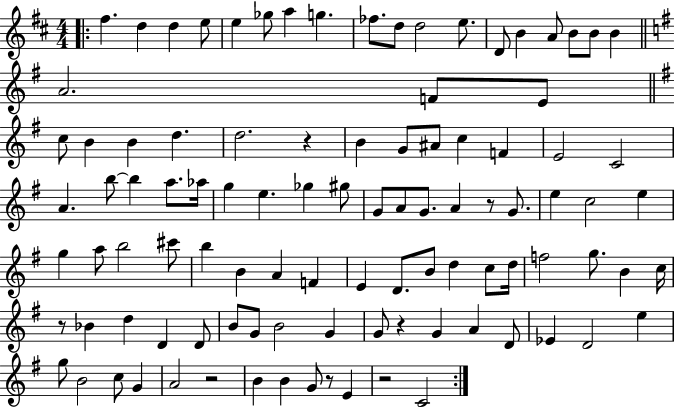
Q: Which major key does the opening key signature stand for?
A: D major